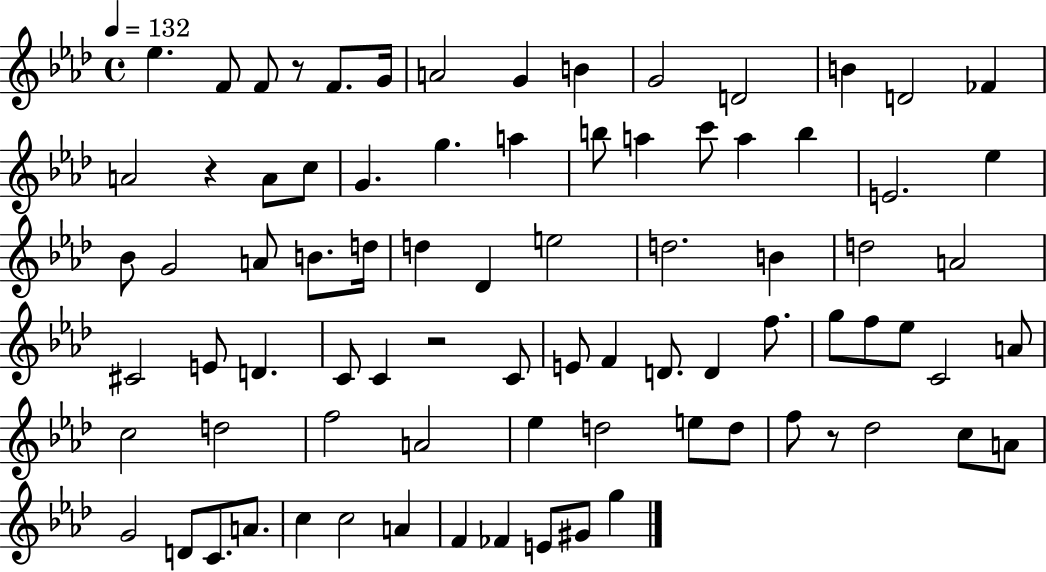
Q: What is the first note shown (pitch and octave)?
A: Eb5